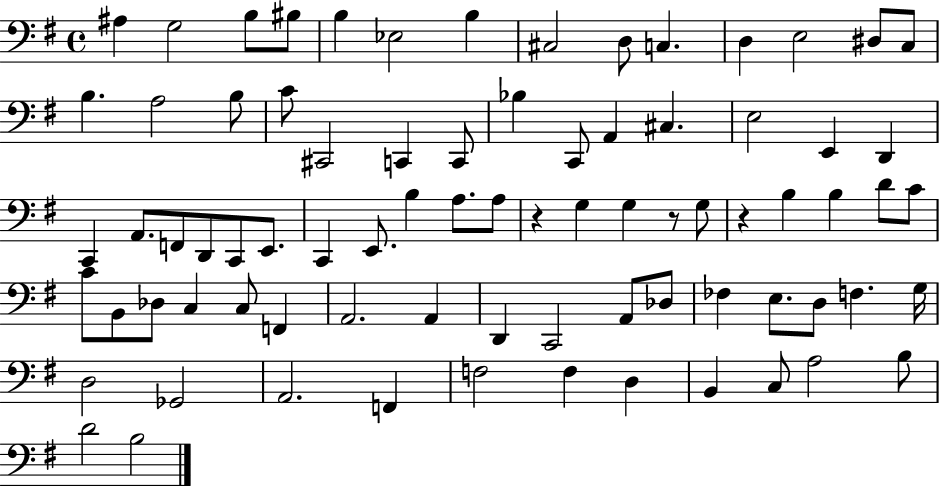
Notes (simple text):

A#3/q G3/h B3/e B#3/e B3/q Eb3/h B3/q C#3/h D3/e C3/q. D3/q E3/h D#3/e C3/e B3/q. A3/h B3/e C4/e C#2/h C2/q C2/e Bb3/q C2/e A2/q C#3/q. E3/h E2/q D2/q C2/q A2/e. F2/e D2/e C2/e E2/e. C2/q E2/e. B3/q A3/e. A3/e R/q G3/q G3/q R/e G3/e R/q B3/q B3/q D4/e C4/e C4/e B2/e Db3/e C3/q C3/e F2/q A2/h. A2/q D2/q C2/h A2/e Db3/e Fb3/q E3/e. D3/e F3/q. G3/s D3/h Gb2/h A2/h. F2/q F3/h F3/q D3/q B2/q C3/e A3/h B3/e D4/h B3/h